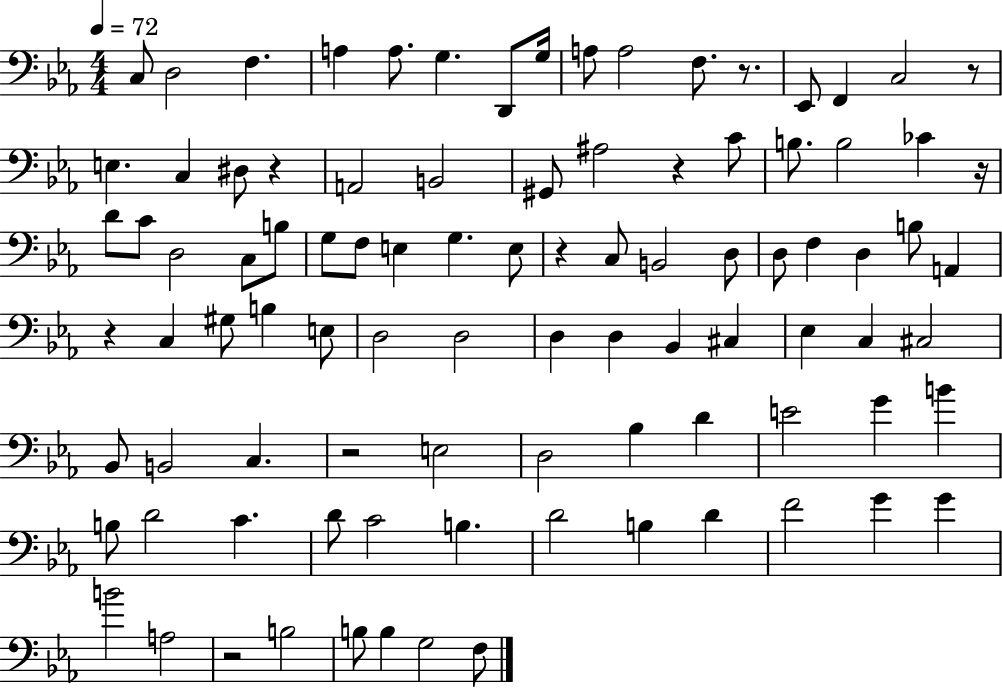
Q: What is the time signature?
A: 4/4